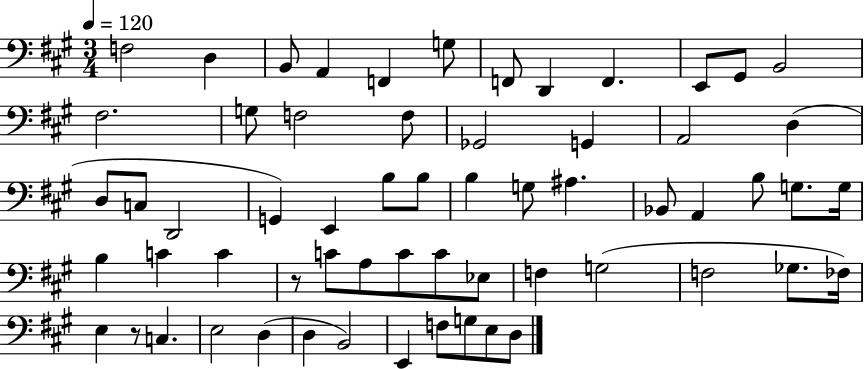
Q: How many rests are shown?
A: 2